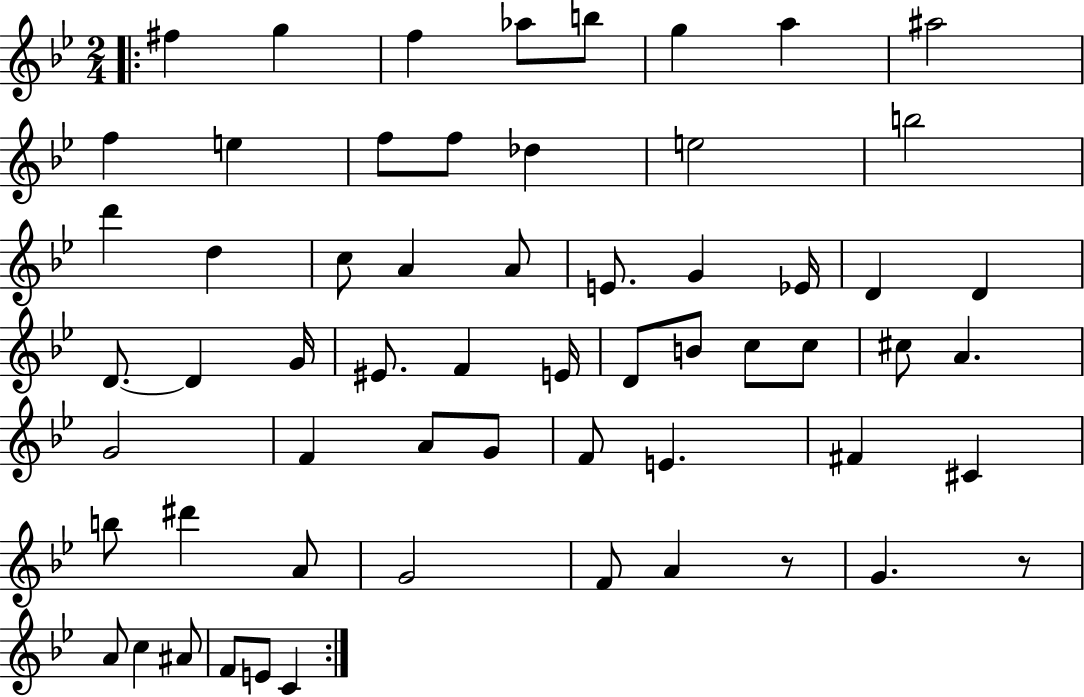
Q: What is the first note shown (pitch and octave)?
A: F#5